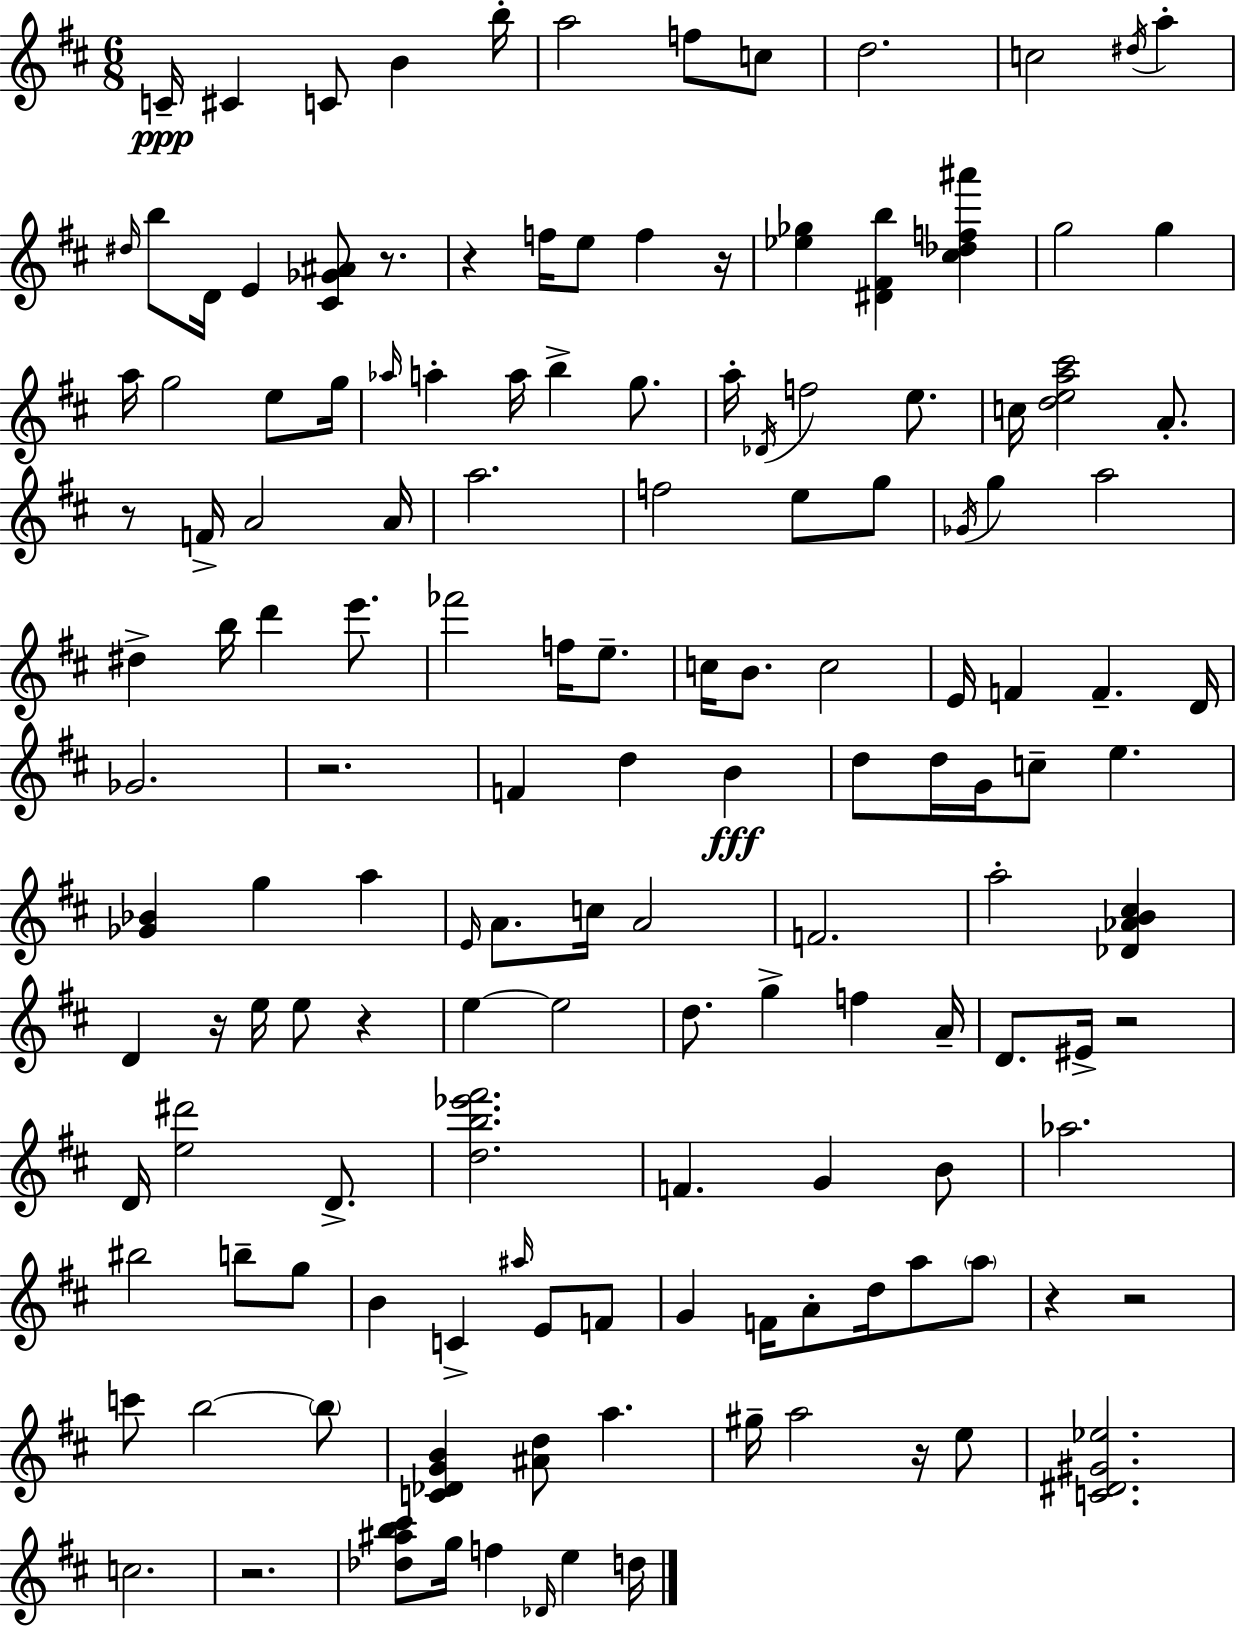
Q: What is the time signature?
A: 6/8